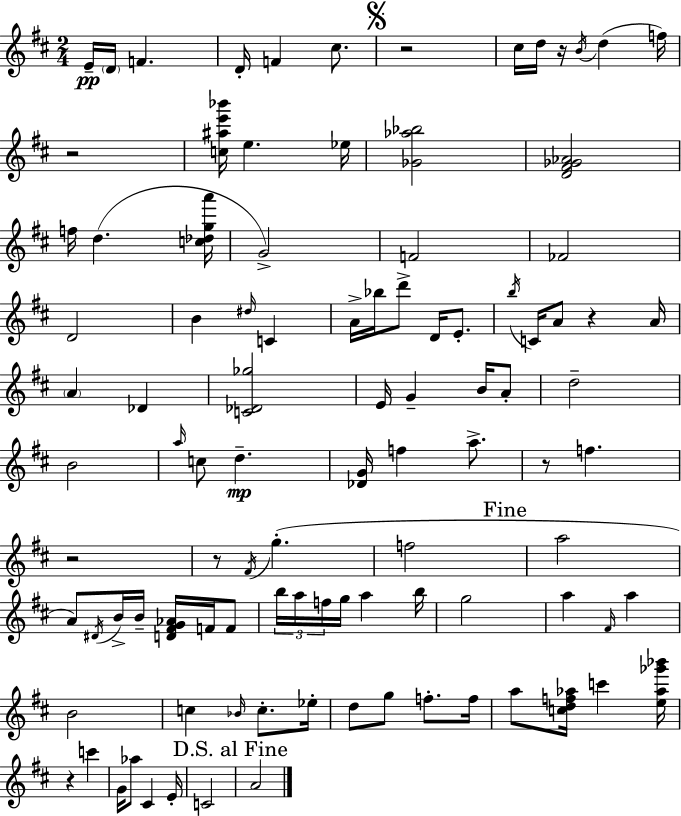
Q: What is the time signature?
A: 2/4